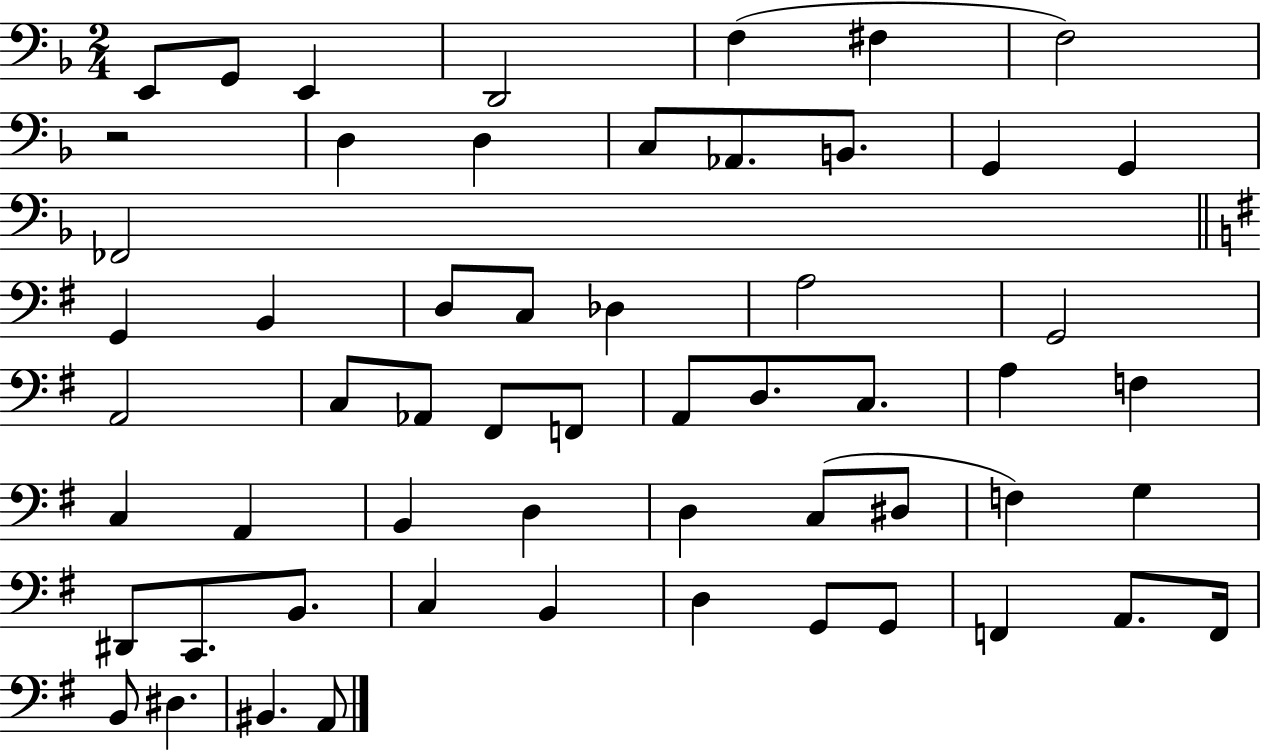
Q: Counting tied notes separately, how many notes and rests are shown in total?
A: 57